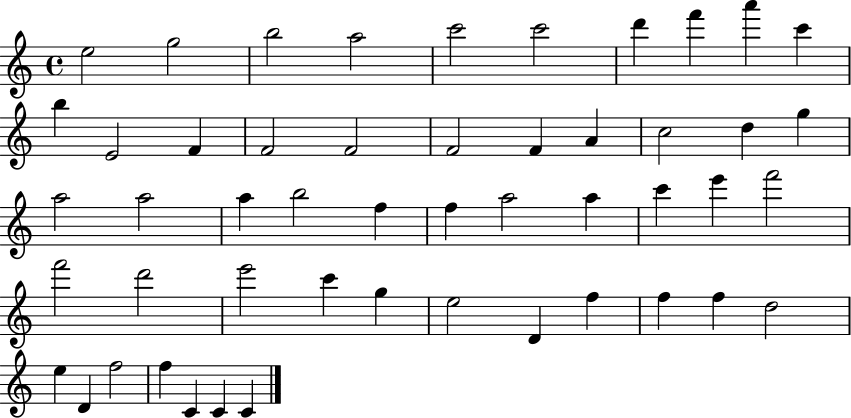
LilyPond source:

{
  \clef treble
  \time 4/4
  \defaultTimeSignature
  \key c \major
  e''2 g''2 | b''2 a''2 | c'''2 c'''2 | d'''4 f'''4 a'''4 c'''4 | \break b''4 e'2 f'4 | f'2 f'2 | f'2 f'4 a'4 | c''2 d''4 g''4 | \break a''2 a''2 | a''4 b''2 f''4 | f''4 a''2 a''4 | c'''4 e'''4 f'''2 | \break f'''2 d'''2 | e'''2 c'''4 g''4 | e''2 d'4 f''4 | f''4 f''4 d''2 | \break e''4 d'4 f''2 | f''4 c'4 c'4 c'4 | \bar "|."
}